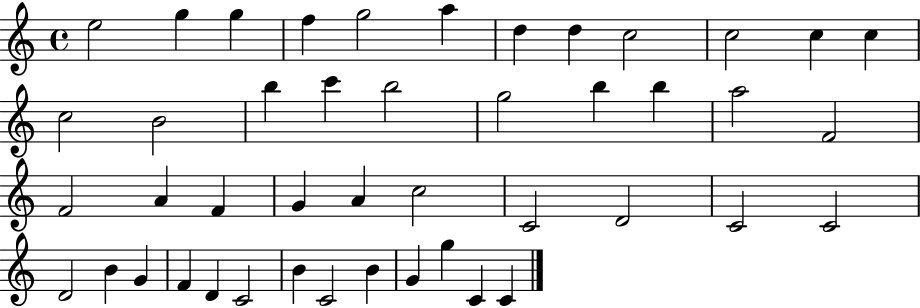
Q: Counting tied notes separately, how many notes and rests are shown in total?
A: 45